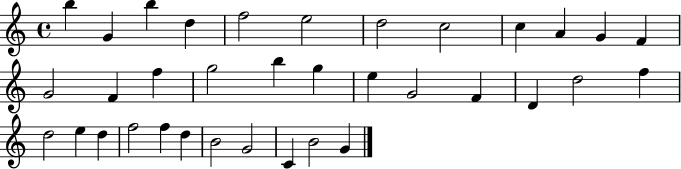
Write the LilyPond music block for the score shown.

{
  \clef treble
  \time 4/4
  \defaultTimeSignature
  \key c \major
  b''4 g'4 b''4 d''4 | f''2 e''2 | d''2 c''2 | c''4 a'4 g'4 f'4 | \break g'2 f'4 f''4 | g''2 b''4 g''4 | e''4 g'2 f'4 | d'4 d''2 f''4 | \break d''2 e''4 d''4 | f''2 f''4 d''4 | b'2 g'2 | c'4 b'2 g'4 | \break \bar "|."
}